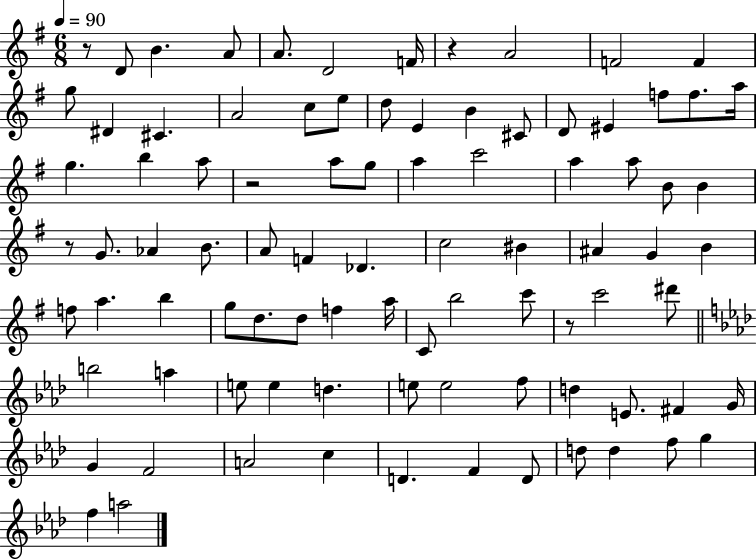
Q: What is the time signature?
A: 6/8